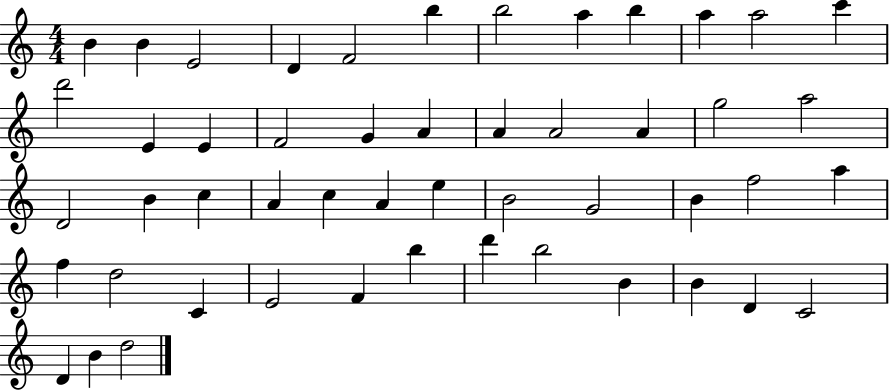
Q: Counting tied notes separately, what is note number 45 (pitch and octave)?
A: B4